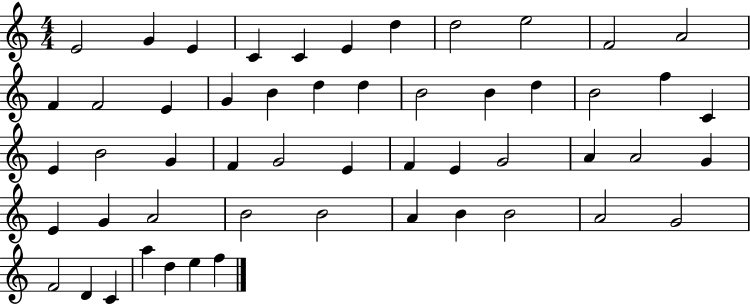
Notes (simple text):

E4/h G4/q E4/q C4/q C4/q E4/q D5/q D5/h E5/h F4/h A4/h F4/q F4/h E4/q G4/q B4/q D5/q D5/q B4/h B4/q D5/q B4/h F5/q C4/q E4/q B4/h G4/q F4/q G4/h E4/q F4/q E4/q G4/h A4/q A4/h G4/q E4/q G4/q A4/h B4/h B4/h A4/q B4/q B4/h A4/h G4/h F4/h D4/q C4/q A5/q D5/q E5/q F5/q